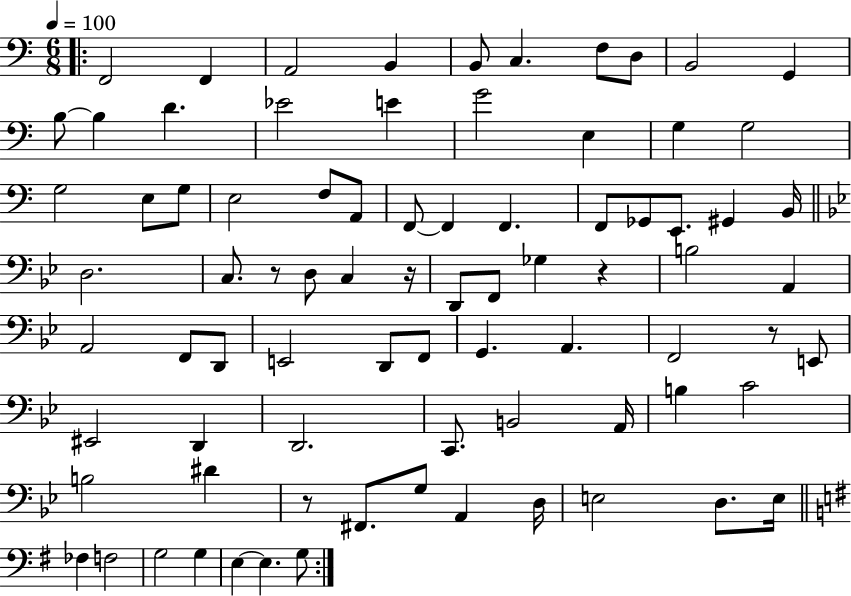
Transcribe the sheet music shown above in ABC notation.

X:1
T:
M:6/8
L:1/8
Q:1/4=100
K:C clef=bass
|: F,,4 F,,2 | A,,4 B,,2 | B,, C,3 F, D, | B,,4 G,,2 |
B,- B,2 D3 | _E4 =E2 | G4 E,2 | G,2 G,4 |
G,4 E, G, | E,4 F, A,, | F,,- F,,2 F,,3 | F,, _G,, E,,3/2 ^G,,2 B,,/2 ||
K:Gm clef=bass
D,6 | C,3/2 z D, C,2 z/2 | D,, F,, _G,2 z2 | =B,4 A,,2 |
A,,4 F,, D,, | =E,,4 D,, F,, | G,,3 A,,3 | F,,4 z =E,, |
^E,,4 D,,2 | D,,6 | C,,3/2 =B,,4 A,,/2 | =B,2 C4 |
=B,4 ^D2 | z ^F,,3/2 G, A,,2 D,/2 | =E,4 D,3/2 =E,/2 ||
K:Em clef=bass
_F,2 =F,4 | G,4 G,2 | E,2- E,3 G, :|